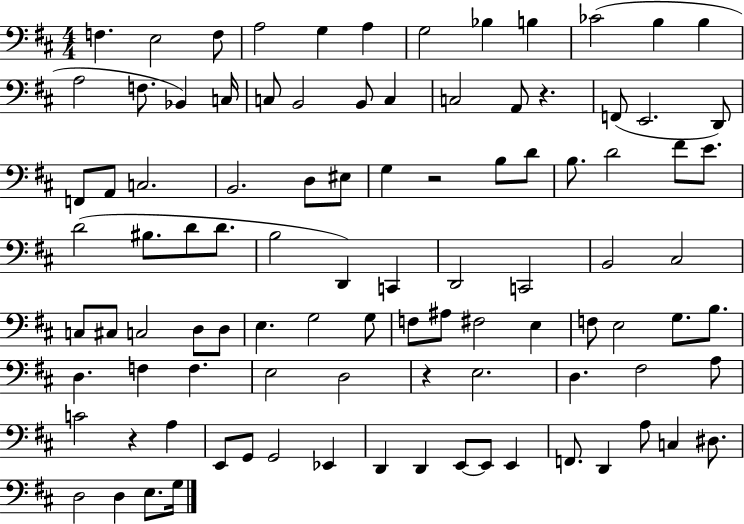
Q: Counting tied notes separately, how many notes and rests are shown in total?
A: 98